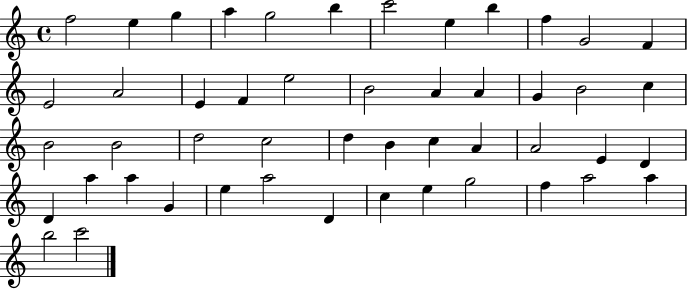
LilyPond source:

{
  \clef treble
  \time 4/4
  \defaultTimeSignature
  \key c \major
  f''2 e''4 g''4 | a''4 g''2 b''4 | c'''2 e''4 b''4 | f''4 g'2 f'4 | \break e'2 a'2 | e'4 f'4 e''2 | b'2 a'4 a'4 | g'4 b'2 c''4 | \break b'2 b'2 | d''2 c''2 | d''4 b'4 c''4 a'4 | a'2 e'4 d'4 | \break d'4 a''4 a''4 g'4 | e''4 a''2 d'4 | c''4 e''4 g''2 | f''4 a''2 a''4 | \break b''2 c'''2 | \bar "|."
}